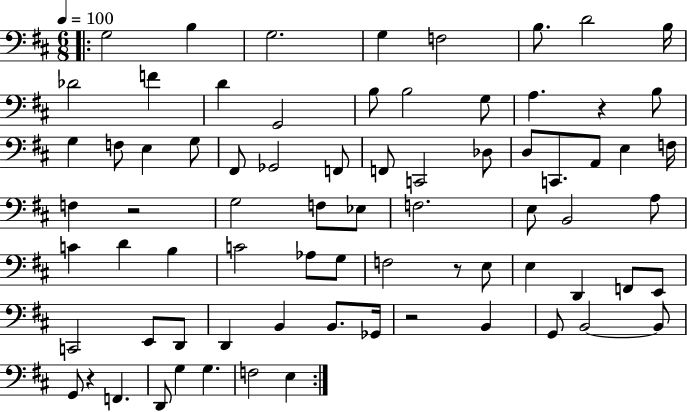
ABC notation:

X:1
T:
M:6/8
L:1/8
Q:1/4=100
K:D clef=bass
|: G,4 B,2 | G,6 | G,2 =F,4 | B,3/2 D4 B,/2 |
_D4 =F2 | D2 G,,4 | B, B,4 G, | A,3 z2 B, |
G,2 =F, E,2 G, | F,, _G,,4 =F,, | =F,, =C,,4 _D, | D, =C,,3/2 A,, E,2 =F,/2 |
=F,2 z4 | G,4 =F, _E, | =F,6 | E, B,,4 A, |
=C2 D2 B,2 | =C4 _A, G, | =F,4 z E, | E,2 D,,2 =F,, E,, |
=C,,4 E,, D,, | D,,2 B,,2 B,,3/2 _G,,/2 | z4 B,,2 | G,, B,,4- B,, |
G,, z2 =F,,3 | D,, G,2 G,3 | =F,4 E,2 :|